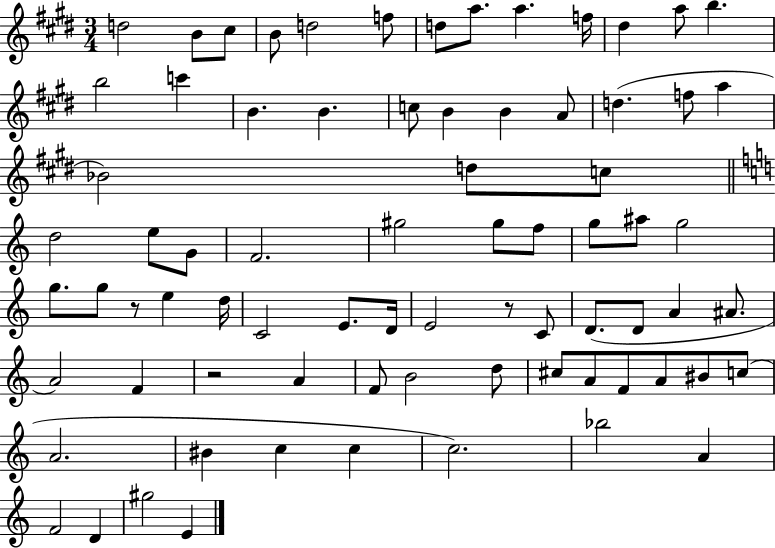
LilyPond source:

{
  \clef treble
  \numericTimeSignature
  \time 3/4
  \key e \major
  d''2 b'8 cis''8 | b'8 d''2 f''8 | d''8 a''8. a''4. f''16 | dis''4 a''8 b''4. | \break b''2 c'''4 | b'4. b'4. | c''8 b'4 b'4 a'8 | d''4.( f''8 a''4 | \break bes'2) d''8 c''8 | \bar "||" \break \key c \major d''2 e''8 g'8 | f'2. | gis''2 gis''8 f''8 | g''8 ais''8 g''2 | \break g''8. g''8 r8 e''4 d''16 | c'2 e'8. d'16 | e'2 r8 c'8 | d'8.( d'8 a'4 ais'8. | \break a'2) f'4 | r2 a'4 | f'8 b'2 d''8 | cis''8 a'8 f'8 a'8 bis'8 c''8( | \break a'2. | bis'4 c''4 c''4 | c''2.) | bes''2 a'4 | \break f'2 d'4 | gis''2 e'4 | \bar "|."
}